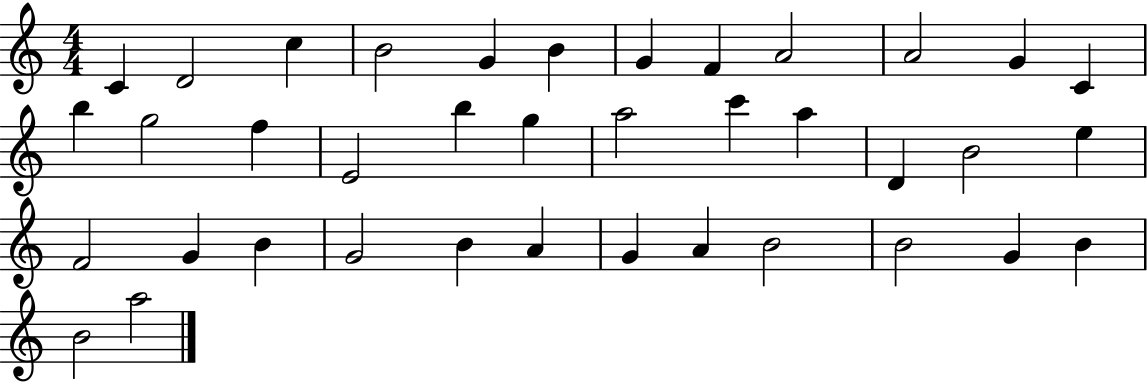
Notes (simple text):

C4/q D4/h C5/q B4/h G4/q B4/q G4/q F4/q A4/h A4/h G4/q C4/q B5/q G5/h F5/q E4/h B5/q G5/q A5/h C6/q A5/q D4/q B4/h E5/q F4/h G4/q B4/q G4/h B4/q A4/q G4/q A4/q B4/h B4/h G4/q B4/q B4/h A5/h